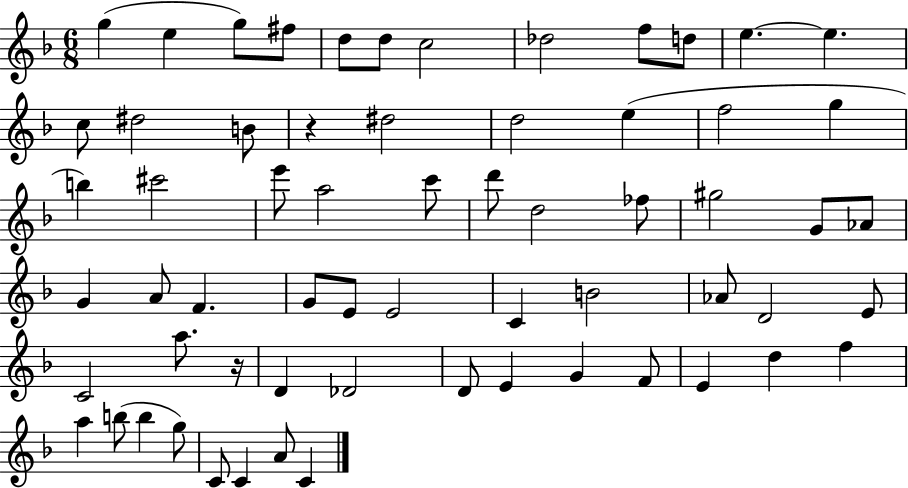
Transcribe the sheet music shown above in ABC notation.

X:1
T:
M:6/8
L:1/8
K:F
(g2 e2 g) ^f | d d c4 | _d4 f =d | e3- e3 |
c ^d4 =B | z2 ^d4 | d4 (e2 | f4 g2 |
=b2) ^c'4 | e' a4 c' | d' d4 _f | ^g4 =G _A |
G2 A F3 | G E E4 | C2 =B4 | _A D4 E |
C4 a3/2 z/2 | D2 _D4 | D E2 G2 F | E2 d2 f2 |
a2 (=b =b2 g) | C C2 A C2 |]